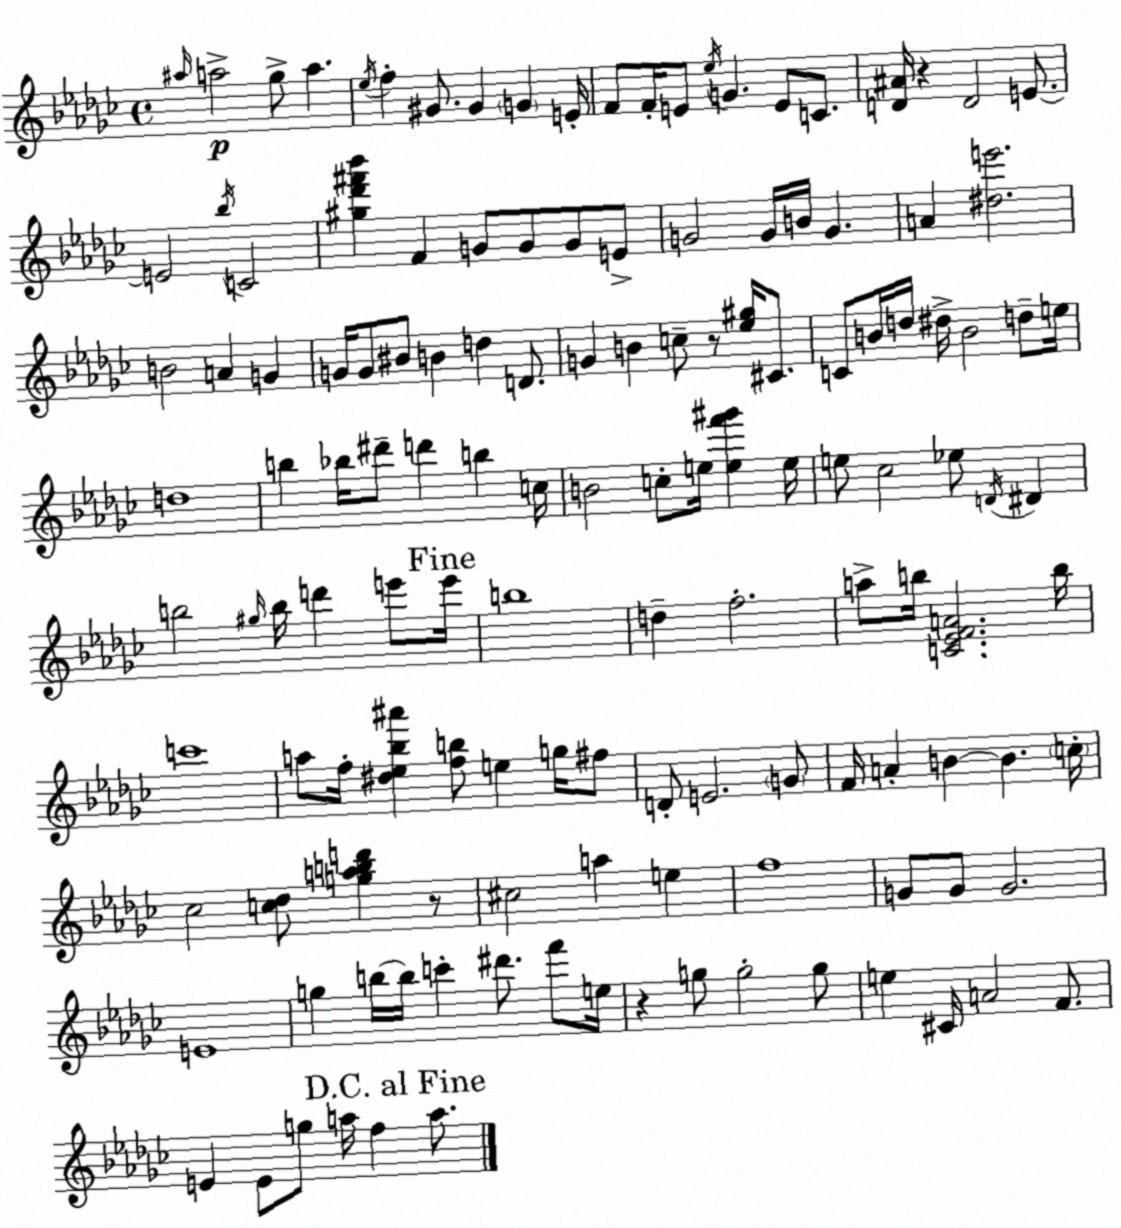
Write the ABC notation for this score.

X:1
T:
M:C
L:1/8
K:Ebm
{^a/2} !p!!accent!=a4 !accent!g =a3 | {/e/2} .f2 ^G3/2 ^G2 =G2 .=E/2 | F .F/2 =E {/_e/2} =G3 =E =C3/2 | [=D^A]/2 z2 =D4 =E3/2- |
=E4 {/b/2} =C4 | [^gd'^f'b']2 =F2 =G =G =G !accent!=E | =G4 =G/2 =B/2 =G3 | =A2 [^d=e']6 |
=B4 =A2 =G2 | =G/2 =G ^B =B2 =d2 =D3/2 | =G2 =B2 !tenuto!=c z [e^g]/2 ^C3/2 | =C =B/2 =d/2 !accent!^d/2 =B4 !tenuto!=d =e/2 |
=d8 | =b2 _b/2 !tenuto!^d' =d'2 =b2 =c/2 | =B4 .=c =e/2 [=ef'^g']2 =e/2 | =e c4 _e {/=D/2} ^D2 |
=b4 {^g/2} =b/2 =d'2 =e' =e'/2 "^Fine"| =b8 | !tenuto!=d2 .f6 | !accent!=a =b/2 [=CEF=A]6 =b/2 |
=c'8 | =a .f/2 [^deb^a']2 [f=b] =e2 =g/2 ^f | .=D =E6 =G | F/2 .=A2 =B2- =B3 .=c/2 |
c4 [=cd] [=g=a=b=d']2 z | ^c4 =a2 =e2 | f8 | =G =G =G6 |
=E8 | =g2 =b/2- =b/2 .=c'2 ^d'3/2 f' =e/2 | z2 =g .=g4 =g | =e2 ^C/2 =A4 F3/2 |
=E2 =E =g =a/2 f2 =a3/2 "^D.C. al Fine"|]